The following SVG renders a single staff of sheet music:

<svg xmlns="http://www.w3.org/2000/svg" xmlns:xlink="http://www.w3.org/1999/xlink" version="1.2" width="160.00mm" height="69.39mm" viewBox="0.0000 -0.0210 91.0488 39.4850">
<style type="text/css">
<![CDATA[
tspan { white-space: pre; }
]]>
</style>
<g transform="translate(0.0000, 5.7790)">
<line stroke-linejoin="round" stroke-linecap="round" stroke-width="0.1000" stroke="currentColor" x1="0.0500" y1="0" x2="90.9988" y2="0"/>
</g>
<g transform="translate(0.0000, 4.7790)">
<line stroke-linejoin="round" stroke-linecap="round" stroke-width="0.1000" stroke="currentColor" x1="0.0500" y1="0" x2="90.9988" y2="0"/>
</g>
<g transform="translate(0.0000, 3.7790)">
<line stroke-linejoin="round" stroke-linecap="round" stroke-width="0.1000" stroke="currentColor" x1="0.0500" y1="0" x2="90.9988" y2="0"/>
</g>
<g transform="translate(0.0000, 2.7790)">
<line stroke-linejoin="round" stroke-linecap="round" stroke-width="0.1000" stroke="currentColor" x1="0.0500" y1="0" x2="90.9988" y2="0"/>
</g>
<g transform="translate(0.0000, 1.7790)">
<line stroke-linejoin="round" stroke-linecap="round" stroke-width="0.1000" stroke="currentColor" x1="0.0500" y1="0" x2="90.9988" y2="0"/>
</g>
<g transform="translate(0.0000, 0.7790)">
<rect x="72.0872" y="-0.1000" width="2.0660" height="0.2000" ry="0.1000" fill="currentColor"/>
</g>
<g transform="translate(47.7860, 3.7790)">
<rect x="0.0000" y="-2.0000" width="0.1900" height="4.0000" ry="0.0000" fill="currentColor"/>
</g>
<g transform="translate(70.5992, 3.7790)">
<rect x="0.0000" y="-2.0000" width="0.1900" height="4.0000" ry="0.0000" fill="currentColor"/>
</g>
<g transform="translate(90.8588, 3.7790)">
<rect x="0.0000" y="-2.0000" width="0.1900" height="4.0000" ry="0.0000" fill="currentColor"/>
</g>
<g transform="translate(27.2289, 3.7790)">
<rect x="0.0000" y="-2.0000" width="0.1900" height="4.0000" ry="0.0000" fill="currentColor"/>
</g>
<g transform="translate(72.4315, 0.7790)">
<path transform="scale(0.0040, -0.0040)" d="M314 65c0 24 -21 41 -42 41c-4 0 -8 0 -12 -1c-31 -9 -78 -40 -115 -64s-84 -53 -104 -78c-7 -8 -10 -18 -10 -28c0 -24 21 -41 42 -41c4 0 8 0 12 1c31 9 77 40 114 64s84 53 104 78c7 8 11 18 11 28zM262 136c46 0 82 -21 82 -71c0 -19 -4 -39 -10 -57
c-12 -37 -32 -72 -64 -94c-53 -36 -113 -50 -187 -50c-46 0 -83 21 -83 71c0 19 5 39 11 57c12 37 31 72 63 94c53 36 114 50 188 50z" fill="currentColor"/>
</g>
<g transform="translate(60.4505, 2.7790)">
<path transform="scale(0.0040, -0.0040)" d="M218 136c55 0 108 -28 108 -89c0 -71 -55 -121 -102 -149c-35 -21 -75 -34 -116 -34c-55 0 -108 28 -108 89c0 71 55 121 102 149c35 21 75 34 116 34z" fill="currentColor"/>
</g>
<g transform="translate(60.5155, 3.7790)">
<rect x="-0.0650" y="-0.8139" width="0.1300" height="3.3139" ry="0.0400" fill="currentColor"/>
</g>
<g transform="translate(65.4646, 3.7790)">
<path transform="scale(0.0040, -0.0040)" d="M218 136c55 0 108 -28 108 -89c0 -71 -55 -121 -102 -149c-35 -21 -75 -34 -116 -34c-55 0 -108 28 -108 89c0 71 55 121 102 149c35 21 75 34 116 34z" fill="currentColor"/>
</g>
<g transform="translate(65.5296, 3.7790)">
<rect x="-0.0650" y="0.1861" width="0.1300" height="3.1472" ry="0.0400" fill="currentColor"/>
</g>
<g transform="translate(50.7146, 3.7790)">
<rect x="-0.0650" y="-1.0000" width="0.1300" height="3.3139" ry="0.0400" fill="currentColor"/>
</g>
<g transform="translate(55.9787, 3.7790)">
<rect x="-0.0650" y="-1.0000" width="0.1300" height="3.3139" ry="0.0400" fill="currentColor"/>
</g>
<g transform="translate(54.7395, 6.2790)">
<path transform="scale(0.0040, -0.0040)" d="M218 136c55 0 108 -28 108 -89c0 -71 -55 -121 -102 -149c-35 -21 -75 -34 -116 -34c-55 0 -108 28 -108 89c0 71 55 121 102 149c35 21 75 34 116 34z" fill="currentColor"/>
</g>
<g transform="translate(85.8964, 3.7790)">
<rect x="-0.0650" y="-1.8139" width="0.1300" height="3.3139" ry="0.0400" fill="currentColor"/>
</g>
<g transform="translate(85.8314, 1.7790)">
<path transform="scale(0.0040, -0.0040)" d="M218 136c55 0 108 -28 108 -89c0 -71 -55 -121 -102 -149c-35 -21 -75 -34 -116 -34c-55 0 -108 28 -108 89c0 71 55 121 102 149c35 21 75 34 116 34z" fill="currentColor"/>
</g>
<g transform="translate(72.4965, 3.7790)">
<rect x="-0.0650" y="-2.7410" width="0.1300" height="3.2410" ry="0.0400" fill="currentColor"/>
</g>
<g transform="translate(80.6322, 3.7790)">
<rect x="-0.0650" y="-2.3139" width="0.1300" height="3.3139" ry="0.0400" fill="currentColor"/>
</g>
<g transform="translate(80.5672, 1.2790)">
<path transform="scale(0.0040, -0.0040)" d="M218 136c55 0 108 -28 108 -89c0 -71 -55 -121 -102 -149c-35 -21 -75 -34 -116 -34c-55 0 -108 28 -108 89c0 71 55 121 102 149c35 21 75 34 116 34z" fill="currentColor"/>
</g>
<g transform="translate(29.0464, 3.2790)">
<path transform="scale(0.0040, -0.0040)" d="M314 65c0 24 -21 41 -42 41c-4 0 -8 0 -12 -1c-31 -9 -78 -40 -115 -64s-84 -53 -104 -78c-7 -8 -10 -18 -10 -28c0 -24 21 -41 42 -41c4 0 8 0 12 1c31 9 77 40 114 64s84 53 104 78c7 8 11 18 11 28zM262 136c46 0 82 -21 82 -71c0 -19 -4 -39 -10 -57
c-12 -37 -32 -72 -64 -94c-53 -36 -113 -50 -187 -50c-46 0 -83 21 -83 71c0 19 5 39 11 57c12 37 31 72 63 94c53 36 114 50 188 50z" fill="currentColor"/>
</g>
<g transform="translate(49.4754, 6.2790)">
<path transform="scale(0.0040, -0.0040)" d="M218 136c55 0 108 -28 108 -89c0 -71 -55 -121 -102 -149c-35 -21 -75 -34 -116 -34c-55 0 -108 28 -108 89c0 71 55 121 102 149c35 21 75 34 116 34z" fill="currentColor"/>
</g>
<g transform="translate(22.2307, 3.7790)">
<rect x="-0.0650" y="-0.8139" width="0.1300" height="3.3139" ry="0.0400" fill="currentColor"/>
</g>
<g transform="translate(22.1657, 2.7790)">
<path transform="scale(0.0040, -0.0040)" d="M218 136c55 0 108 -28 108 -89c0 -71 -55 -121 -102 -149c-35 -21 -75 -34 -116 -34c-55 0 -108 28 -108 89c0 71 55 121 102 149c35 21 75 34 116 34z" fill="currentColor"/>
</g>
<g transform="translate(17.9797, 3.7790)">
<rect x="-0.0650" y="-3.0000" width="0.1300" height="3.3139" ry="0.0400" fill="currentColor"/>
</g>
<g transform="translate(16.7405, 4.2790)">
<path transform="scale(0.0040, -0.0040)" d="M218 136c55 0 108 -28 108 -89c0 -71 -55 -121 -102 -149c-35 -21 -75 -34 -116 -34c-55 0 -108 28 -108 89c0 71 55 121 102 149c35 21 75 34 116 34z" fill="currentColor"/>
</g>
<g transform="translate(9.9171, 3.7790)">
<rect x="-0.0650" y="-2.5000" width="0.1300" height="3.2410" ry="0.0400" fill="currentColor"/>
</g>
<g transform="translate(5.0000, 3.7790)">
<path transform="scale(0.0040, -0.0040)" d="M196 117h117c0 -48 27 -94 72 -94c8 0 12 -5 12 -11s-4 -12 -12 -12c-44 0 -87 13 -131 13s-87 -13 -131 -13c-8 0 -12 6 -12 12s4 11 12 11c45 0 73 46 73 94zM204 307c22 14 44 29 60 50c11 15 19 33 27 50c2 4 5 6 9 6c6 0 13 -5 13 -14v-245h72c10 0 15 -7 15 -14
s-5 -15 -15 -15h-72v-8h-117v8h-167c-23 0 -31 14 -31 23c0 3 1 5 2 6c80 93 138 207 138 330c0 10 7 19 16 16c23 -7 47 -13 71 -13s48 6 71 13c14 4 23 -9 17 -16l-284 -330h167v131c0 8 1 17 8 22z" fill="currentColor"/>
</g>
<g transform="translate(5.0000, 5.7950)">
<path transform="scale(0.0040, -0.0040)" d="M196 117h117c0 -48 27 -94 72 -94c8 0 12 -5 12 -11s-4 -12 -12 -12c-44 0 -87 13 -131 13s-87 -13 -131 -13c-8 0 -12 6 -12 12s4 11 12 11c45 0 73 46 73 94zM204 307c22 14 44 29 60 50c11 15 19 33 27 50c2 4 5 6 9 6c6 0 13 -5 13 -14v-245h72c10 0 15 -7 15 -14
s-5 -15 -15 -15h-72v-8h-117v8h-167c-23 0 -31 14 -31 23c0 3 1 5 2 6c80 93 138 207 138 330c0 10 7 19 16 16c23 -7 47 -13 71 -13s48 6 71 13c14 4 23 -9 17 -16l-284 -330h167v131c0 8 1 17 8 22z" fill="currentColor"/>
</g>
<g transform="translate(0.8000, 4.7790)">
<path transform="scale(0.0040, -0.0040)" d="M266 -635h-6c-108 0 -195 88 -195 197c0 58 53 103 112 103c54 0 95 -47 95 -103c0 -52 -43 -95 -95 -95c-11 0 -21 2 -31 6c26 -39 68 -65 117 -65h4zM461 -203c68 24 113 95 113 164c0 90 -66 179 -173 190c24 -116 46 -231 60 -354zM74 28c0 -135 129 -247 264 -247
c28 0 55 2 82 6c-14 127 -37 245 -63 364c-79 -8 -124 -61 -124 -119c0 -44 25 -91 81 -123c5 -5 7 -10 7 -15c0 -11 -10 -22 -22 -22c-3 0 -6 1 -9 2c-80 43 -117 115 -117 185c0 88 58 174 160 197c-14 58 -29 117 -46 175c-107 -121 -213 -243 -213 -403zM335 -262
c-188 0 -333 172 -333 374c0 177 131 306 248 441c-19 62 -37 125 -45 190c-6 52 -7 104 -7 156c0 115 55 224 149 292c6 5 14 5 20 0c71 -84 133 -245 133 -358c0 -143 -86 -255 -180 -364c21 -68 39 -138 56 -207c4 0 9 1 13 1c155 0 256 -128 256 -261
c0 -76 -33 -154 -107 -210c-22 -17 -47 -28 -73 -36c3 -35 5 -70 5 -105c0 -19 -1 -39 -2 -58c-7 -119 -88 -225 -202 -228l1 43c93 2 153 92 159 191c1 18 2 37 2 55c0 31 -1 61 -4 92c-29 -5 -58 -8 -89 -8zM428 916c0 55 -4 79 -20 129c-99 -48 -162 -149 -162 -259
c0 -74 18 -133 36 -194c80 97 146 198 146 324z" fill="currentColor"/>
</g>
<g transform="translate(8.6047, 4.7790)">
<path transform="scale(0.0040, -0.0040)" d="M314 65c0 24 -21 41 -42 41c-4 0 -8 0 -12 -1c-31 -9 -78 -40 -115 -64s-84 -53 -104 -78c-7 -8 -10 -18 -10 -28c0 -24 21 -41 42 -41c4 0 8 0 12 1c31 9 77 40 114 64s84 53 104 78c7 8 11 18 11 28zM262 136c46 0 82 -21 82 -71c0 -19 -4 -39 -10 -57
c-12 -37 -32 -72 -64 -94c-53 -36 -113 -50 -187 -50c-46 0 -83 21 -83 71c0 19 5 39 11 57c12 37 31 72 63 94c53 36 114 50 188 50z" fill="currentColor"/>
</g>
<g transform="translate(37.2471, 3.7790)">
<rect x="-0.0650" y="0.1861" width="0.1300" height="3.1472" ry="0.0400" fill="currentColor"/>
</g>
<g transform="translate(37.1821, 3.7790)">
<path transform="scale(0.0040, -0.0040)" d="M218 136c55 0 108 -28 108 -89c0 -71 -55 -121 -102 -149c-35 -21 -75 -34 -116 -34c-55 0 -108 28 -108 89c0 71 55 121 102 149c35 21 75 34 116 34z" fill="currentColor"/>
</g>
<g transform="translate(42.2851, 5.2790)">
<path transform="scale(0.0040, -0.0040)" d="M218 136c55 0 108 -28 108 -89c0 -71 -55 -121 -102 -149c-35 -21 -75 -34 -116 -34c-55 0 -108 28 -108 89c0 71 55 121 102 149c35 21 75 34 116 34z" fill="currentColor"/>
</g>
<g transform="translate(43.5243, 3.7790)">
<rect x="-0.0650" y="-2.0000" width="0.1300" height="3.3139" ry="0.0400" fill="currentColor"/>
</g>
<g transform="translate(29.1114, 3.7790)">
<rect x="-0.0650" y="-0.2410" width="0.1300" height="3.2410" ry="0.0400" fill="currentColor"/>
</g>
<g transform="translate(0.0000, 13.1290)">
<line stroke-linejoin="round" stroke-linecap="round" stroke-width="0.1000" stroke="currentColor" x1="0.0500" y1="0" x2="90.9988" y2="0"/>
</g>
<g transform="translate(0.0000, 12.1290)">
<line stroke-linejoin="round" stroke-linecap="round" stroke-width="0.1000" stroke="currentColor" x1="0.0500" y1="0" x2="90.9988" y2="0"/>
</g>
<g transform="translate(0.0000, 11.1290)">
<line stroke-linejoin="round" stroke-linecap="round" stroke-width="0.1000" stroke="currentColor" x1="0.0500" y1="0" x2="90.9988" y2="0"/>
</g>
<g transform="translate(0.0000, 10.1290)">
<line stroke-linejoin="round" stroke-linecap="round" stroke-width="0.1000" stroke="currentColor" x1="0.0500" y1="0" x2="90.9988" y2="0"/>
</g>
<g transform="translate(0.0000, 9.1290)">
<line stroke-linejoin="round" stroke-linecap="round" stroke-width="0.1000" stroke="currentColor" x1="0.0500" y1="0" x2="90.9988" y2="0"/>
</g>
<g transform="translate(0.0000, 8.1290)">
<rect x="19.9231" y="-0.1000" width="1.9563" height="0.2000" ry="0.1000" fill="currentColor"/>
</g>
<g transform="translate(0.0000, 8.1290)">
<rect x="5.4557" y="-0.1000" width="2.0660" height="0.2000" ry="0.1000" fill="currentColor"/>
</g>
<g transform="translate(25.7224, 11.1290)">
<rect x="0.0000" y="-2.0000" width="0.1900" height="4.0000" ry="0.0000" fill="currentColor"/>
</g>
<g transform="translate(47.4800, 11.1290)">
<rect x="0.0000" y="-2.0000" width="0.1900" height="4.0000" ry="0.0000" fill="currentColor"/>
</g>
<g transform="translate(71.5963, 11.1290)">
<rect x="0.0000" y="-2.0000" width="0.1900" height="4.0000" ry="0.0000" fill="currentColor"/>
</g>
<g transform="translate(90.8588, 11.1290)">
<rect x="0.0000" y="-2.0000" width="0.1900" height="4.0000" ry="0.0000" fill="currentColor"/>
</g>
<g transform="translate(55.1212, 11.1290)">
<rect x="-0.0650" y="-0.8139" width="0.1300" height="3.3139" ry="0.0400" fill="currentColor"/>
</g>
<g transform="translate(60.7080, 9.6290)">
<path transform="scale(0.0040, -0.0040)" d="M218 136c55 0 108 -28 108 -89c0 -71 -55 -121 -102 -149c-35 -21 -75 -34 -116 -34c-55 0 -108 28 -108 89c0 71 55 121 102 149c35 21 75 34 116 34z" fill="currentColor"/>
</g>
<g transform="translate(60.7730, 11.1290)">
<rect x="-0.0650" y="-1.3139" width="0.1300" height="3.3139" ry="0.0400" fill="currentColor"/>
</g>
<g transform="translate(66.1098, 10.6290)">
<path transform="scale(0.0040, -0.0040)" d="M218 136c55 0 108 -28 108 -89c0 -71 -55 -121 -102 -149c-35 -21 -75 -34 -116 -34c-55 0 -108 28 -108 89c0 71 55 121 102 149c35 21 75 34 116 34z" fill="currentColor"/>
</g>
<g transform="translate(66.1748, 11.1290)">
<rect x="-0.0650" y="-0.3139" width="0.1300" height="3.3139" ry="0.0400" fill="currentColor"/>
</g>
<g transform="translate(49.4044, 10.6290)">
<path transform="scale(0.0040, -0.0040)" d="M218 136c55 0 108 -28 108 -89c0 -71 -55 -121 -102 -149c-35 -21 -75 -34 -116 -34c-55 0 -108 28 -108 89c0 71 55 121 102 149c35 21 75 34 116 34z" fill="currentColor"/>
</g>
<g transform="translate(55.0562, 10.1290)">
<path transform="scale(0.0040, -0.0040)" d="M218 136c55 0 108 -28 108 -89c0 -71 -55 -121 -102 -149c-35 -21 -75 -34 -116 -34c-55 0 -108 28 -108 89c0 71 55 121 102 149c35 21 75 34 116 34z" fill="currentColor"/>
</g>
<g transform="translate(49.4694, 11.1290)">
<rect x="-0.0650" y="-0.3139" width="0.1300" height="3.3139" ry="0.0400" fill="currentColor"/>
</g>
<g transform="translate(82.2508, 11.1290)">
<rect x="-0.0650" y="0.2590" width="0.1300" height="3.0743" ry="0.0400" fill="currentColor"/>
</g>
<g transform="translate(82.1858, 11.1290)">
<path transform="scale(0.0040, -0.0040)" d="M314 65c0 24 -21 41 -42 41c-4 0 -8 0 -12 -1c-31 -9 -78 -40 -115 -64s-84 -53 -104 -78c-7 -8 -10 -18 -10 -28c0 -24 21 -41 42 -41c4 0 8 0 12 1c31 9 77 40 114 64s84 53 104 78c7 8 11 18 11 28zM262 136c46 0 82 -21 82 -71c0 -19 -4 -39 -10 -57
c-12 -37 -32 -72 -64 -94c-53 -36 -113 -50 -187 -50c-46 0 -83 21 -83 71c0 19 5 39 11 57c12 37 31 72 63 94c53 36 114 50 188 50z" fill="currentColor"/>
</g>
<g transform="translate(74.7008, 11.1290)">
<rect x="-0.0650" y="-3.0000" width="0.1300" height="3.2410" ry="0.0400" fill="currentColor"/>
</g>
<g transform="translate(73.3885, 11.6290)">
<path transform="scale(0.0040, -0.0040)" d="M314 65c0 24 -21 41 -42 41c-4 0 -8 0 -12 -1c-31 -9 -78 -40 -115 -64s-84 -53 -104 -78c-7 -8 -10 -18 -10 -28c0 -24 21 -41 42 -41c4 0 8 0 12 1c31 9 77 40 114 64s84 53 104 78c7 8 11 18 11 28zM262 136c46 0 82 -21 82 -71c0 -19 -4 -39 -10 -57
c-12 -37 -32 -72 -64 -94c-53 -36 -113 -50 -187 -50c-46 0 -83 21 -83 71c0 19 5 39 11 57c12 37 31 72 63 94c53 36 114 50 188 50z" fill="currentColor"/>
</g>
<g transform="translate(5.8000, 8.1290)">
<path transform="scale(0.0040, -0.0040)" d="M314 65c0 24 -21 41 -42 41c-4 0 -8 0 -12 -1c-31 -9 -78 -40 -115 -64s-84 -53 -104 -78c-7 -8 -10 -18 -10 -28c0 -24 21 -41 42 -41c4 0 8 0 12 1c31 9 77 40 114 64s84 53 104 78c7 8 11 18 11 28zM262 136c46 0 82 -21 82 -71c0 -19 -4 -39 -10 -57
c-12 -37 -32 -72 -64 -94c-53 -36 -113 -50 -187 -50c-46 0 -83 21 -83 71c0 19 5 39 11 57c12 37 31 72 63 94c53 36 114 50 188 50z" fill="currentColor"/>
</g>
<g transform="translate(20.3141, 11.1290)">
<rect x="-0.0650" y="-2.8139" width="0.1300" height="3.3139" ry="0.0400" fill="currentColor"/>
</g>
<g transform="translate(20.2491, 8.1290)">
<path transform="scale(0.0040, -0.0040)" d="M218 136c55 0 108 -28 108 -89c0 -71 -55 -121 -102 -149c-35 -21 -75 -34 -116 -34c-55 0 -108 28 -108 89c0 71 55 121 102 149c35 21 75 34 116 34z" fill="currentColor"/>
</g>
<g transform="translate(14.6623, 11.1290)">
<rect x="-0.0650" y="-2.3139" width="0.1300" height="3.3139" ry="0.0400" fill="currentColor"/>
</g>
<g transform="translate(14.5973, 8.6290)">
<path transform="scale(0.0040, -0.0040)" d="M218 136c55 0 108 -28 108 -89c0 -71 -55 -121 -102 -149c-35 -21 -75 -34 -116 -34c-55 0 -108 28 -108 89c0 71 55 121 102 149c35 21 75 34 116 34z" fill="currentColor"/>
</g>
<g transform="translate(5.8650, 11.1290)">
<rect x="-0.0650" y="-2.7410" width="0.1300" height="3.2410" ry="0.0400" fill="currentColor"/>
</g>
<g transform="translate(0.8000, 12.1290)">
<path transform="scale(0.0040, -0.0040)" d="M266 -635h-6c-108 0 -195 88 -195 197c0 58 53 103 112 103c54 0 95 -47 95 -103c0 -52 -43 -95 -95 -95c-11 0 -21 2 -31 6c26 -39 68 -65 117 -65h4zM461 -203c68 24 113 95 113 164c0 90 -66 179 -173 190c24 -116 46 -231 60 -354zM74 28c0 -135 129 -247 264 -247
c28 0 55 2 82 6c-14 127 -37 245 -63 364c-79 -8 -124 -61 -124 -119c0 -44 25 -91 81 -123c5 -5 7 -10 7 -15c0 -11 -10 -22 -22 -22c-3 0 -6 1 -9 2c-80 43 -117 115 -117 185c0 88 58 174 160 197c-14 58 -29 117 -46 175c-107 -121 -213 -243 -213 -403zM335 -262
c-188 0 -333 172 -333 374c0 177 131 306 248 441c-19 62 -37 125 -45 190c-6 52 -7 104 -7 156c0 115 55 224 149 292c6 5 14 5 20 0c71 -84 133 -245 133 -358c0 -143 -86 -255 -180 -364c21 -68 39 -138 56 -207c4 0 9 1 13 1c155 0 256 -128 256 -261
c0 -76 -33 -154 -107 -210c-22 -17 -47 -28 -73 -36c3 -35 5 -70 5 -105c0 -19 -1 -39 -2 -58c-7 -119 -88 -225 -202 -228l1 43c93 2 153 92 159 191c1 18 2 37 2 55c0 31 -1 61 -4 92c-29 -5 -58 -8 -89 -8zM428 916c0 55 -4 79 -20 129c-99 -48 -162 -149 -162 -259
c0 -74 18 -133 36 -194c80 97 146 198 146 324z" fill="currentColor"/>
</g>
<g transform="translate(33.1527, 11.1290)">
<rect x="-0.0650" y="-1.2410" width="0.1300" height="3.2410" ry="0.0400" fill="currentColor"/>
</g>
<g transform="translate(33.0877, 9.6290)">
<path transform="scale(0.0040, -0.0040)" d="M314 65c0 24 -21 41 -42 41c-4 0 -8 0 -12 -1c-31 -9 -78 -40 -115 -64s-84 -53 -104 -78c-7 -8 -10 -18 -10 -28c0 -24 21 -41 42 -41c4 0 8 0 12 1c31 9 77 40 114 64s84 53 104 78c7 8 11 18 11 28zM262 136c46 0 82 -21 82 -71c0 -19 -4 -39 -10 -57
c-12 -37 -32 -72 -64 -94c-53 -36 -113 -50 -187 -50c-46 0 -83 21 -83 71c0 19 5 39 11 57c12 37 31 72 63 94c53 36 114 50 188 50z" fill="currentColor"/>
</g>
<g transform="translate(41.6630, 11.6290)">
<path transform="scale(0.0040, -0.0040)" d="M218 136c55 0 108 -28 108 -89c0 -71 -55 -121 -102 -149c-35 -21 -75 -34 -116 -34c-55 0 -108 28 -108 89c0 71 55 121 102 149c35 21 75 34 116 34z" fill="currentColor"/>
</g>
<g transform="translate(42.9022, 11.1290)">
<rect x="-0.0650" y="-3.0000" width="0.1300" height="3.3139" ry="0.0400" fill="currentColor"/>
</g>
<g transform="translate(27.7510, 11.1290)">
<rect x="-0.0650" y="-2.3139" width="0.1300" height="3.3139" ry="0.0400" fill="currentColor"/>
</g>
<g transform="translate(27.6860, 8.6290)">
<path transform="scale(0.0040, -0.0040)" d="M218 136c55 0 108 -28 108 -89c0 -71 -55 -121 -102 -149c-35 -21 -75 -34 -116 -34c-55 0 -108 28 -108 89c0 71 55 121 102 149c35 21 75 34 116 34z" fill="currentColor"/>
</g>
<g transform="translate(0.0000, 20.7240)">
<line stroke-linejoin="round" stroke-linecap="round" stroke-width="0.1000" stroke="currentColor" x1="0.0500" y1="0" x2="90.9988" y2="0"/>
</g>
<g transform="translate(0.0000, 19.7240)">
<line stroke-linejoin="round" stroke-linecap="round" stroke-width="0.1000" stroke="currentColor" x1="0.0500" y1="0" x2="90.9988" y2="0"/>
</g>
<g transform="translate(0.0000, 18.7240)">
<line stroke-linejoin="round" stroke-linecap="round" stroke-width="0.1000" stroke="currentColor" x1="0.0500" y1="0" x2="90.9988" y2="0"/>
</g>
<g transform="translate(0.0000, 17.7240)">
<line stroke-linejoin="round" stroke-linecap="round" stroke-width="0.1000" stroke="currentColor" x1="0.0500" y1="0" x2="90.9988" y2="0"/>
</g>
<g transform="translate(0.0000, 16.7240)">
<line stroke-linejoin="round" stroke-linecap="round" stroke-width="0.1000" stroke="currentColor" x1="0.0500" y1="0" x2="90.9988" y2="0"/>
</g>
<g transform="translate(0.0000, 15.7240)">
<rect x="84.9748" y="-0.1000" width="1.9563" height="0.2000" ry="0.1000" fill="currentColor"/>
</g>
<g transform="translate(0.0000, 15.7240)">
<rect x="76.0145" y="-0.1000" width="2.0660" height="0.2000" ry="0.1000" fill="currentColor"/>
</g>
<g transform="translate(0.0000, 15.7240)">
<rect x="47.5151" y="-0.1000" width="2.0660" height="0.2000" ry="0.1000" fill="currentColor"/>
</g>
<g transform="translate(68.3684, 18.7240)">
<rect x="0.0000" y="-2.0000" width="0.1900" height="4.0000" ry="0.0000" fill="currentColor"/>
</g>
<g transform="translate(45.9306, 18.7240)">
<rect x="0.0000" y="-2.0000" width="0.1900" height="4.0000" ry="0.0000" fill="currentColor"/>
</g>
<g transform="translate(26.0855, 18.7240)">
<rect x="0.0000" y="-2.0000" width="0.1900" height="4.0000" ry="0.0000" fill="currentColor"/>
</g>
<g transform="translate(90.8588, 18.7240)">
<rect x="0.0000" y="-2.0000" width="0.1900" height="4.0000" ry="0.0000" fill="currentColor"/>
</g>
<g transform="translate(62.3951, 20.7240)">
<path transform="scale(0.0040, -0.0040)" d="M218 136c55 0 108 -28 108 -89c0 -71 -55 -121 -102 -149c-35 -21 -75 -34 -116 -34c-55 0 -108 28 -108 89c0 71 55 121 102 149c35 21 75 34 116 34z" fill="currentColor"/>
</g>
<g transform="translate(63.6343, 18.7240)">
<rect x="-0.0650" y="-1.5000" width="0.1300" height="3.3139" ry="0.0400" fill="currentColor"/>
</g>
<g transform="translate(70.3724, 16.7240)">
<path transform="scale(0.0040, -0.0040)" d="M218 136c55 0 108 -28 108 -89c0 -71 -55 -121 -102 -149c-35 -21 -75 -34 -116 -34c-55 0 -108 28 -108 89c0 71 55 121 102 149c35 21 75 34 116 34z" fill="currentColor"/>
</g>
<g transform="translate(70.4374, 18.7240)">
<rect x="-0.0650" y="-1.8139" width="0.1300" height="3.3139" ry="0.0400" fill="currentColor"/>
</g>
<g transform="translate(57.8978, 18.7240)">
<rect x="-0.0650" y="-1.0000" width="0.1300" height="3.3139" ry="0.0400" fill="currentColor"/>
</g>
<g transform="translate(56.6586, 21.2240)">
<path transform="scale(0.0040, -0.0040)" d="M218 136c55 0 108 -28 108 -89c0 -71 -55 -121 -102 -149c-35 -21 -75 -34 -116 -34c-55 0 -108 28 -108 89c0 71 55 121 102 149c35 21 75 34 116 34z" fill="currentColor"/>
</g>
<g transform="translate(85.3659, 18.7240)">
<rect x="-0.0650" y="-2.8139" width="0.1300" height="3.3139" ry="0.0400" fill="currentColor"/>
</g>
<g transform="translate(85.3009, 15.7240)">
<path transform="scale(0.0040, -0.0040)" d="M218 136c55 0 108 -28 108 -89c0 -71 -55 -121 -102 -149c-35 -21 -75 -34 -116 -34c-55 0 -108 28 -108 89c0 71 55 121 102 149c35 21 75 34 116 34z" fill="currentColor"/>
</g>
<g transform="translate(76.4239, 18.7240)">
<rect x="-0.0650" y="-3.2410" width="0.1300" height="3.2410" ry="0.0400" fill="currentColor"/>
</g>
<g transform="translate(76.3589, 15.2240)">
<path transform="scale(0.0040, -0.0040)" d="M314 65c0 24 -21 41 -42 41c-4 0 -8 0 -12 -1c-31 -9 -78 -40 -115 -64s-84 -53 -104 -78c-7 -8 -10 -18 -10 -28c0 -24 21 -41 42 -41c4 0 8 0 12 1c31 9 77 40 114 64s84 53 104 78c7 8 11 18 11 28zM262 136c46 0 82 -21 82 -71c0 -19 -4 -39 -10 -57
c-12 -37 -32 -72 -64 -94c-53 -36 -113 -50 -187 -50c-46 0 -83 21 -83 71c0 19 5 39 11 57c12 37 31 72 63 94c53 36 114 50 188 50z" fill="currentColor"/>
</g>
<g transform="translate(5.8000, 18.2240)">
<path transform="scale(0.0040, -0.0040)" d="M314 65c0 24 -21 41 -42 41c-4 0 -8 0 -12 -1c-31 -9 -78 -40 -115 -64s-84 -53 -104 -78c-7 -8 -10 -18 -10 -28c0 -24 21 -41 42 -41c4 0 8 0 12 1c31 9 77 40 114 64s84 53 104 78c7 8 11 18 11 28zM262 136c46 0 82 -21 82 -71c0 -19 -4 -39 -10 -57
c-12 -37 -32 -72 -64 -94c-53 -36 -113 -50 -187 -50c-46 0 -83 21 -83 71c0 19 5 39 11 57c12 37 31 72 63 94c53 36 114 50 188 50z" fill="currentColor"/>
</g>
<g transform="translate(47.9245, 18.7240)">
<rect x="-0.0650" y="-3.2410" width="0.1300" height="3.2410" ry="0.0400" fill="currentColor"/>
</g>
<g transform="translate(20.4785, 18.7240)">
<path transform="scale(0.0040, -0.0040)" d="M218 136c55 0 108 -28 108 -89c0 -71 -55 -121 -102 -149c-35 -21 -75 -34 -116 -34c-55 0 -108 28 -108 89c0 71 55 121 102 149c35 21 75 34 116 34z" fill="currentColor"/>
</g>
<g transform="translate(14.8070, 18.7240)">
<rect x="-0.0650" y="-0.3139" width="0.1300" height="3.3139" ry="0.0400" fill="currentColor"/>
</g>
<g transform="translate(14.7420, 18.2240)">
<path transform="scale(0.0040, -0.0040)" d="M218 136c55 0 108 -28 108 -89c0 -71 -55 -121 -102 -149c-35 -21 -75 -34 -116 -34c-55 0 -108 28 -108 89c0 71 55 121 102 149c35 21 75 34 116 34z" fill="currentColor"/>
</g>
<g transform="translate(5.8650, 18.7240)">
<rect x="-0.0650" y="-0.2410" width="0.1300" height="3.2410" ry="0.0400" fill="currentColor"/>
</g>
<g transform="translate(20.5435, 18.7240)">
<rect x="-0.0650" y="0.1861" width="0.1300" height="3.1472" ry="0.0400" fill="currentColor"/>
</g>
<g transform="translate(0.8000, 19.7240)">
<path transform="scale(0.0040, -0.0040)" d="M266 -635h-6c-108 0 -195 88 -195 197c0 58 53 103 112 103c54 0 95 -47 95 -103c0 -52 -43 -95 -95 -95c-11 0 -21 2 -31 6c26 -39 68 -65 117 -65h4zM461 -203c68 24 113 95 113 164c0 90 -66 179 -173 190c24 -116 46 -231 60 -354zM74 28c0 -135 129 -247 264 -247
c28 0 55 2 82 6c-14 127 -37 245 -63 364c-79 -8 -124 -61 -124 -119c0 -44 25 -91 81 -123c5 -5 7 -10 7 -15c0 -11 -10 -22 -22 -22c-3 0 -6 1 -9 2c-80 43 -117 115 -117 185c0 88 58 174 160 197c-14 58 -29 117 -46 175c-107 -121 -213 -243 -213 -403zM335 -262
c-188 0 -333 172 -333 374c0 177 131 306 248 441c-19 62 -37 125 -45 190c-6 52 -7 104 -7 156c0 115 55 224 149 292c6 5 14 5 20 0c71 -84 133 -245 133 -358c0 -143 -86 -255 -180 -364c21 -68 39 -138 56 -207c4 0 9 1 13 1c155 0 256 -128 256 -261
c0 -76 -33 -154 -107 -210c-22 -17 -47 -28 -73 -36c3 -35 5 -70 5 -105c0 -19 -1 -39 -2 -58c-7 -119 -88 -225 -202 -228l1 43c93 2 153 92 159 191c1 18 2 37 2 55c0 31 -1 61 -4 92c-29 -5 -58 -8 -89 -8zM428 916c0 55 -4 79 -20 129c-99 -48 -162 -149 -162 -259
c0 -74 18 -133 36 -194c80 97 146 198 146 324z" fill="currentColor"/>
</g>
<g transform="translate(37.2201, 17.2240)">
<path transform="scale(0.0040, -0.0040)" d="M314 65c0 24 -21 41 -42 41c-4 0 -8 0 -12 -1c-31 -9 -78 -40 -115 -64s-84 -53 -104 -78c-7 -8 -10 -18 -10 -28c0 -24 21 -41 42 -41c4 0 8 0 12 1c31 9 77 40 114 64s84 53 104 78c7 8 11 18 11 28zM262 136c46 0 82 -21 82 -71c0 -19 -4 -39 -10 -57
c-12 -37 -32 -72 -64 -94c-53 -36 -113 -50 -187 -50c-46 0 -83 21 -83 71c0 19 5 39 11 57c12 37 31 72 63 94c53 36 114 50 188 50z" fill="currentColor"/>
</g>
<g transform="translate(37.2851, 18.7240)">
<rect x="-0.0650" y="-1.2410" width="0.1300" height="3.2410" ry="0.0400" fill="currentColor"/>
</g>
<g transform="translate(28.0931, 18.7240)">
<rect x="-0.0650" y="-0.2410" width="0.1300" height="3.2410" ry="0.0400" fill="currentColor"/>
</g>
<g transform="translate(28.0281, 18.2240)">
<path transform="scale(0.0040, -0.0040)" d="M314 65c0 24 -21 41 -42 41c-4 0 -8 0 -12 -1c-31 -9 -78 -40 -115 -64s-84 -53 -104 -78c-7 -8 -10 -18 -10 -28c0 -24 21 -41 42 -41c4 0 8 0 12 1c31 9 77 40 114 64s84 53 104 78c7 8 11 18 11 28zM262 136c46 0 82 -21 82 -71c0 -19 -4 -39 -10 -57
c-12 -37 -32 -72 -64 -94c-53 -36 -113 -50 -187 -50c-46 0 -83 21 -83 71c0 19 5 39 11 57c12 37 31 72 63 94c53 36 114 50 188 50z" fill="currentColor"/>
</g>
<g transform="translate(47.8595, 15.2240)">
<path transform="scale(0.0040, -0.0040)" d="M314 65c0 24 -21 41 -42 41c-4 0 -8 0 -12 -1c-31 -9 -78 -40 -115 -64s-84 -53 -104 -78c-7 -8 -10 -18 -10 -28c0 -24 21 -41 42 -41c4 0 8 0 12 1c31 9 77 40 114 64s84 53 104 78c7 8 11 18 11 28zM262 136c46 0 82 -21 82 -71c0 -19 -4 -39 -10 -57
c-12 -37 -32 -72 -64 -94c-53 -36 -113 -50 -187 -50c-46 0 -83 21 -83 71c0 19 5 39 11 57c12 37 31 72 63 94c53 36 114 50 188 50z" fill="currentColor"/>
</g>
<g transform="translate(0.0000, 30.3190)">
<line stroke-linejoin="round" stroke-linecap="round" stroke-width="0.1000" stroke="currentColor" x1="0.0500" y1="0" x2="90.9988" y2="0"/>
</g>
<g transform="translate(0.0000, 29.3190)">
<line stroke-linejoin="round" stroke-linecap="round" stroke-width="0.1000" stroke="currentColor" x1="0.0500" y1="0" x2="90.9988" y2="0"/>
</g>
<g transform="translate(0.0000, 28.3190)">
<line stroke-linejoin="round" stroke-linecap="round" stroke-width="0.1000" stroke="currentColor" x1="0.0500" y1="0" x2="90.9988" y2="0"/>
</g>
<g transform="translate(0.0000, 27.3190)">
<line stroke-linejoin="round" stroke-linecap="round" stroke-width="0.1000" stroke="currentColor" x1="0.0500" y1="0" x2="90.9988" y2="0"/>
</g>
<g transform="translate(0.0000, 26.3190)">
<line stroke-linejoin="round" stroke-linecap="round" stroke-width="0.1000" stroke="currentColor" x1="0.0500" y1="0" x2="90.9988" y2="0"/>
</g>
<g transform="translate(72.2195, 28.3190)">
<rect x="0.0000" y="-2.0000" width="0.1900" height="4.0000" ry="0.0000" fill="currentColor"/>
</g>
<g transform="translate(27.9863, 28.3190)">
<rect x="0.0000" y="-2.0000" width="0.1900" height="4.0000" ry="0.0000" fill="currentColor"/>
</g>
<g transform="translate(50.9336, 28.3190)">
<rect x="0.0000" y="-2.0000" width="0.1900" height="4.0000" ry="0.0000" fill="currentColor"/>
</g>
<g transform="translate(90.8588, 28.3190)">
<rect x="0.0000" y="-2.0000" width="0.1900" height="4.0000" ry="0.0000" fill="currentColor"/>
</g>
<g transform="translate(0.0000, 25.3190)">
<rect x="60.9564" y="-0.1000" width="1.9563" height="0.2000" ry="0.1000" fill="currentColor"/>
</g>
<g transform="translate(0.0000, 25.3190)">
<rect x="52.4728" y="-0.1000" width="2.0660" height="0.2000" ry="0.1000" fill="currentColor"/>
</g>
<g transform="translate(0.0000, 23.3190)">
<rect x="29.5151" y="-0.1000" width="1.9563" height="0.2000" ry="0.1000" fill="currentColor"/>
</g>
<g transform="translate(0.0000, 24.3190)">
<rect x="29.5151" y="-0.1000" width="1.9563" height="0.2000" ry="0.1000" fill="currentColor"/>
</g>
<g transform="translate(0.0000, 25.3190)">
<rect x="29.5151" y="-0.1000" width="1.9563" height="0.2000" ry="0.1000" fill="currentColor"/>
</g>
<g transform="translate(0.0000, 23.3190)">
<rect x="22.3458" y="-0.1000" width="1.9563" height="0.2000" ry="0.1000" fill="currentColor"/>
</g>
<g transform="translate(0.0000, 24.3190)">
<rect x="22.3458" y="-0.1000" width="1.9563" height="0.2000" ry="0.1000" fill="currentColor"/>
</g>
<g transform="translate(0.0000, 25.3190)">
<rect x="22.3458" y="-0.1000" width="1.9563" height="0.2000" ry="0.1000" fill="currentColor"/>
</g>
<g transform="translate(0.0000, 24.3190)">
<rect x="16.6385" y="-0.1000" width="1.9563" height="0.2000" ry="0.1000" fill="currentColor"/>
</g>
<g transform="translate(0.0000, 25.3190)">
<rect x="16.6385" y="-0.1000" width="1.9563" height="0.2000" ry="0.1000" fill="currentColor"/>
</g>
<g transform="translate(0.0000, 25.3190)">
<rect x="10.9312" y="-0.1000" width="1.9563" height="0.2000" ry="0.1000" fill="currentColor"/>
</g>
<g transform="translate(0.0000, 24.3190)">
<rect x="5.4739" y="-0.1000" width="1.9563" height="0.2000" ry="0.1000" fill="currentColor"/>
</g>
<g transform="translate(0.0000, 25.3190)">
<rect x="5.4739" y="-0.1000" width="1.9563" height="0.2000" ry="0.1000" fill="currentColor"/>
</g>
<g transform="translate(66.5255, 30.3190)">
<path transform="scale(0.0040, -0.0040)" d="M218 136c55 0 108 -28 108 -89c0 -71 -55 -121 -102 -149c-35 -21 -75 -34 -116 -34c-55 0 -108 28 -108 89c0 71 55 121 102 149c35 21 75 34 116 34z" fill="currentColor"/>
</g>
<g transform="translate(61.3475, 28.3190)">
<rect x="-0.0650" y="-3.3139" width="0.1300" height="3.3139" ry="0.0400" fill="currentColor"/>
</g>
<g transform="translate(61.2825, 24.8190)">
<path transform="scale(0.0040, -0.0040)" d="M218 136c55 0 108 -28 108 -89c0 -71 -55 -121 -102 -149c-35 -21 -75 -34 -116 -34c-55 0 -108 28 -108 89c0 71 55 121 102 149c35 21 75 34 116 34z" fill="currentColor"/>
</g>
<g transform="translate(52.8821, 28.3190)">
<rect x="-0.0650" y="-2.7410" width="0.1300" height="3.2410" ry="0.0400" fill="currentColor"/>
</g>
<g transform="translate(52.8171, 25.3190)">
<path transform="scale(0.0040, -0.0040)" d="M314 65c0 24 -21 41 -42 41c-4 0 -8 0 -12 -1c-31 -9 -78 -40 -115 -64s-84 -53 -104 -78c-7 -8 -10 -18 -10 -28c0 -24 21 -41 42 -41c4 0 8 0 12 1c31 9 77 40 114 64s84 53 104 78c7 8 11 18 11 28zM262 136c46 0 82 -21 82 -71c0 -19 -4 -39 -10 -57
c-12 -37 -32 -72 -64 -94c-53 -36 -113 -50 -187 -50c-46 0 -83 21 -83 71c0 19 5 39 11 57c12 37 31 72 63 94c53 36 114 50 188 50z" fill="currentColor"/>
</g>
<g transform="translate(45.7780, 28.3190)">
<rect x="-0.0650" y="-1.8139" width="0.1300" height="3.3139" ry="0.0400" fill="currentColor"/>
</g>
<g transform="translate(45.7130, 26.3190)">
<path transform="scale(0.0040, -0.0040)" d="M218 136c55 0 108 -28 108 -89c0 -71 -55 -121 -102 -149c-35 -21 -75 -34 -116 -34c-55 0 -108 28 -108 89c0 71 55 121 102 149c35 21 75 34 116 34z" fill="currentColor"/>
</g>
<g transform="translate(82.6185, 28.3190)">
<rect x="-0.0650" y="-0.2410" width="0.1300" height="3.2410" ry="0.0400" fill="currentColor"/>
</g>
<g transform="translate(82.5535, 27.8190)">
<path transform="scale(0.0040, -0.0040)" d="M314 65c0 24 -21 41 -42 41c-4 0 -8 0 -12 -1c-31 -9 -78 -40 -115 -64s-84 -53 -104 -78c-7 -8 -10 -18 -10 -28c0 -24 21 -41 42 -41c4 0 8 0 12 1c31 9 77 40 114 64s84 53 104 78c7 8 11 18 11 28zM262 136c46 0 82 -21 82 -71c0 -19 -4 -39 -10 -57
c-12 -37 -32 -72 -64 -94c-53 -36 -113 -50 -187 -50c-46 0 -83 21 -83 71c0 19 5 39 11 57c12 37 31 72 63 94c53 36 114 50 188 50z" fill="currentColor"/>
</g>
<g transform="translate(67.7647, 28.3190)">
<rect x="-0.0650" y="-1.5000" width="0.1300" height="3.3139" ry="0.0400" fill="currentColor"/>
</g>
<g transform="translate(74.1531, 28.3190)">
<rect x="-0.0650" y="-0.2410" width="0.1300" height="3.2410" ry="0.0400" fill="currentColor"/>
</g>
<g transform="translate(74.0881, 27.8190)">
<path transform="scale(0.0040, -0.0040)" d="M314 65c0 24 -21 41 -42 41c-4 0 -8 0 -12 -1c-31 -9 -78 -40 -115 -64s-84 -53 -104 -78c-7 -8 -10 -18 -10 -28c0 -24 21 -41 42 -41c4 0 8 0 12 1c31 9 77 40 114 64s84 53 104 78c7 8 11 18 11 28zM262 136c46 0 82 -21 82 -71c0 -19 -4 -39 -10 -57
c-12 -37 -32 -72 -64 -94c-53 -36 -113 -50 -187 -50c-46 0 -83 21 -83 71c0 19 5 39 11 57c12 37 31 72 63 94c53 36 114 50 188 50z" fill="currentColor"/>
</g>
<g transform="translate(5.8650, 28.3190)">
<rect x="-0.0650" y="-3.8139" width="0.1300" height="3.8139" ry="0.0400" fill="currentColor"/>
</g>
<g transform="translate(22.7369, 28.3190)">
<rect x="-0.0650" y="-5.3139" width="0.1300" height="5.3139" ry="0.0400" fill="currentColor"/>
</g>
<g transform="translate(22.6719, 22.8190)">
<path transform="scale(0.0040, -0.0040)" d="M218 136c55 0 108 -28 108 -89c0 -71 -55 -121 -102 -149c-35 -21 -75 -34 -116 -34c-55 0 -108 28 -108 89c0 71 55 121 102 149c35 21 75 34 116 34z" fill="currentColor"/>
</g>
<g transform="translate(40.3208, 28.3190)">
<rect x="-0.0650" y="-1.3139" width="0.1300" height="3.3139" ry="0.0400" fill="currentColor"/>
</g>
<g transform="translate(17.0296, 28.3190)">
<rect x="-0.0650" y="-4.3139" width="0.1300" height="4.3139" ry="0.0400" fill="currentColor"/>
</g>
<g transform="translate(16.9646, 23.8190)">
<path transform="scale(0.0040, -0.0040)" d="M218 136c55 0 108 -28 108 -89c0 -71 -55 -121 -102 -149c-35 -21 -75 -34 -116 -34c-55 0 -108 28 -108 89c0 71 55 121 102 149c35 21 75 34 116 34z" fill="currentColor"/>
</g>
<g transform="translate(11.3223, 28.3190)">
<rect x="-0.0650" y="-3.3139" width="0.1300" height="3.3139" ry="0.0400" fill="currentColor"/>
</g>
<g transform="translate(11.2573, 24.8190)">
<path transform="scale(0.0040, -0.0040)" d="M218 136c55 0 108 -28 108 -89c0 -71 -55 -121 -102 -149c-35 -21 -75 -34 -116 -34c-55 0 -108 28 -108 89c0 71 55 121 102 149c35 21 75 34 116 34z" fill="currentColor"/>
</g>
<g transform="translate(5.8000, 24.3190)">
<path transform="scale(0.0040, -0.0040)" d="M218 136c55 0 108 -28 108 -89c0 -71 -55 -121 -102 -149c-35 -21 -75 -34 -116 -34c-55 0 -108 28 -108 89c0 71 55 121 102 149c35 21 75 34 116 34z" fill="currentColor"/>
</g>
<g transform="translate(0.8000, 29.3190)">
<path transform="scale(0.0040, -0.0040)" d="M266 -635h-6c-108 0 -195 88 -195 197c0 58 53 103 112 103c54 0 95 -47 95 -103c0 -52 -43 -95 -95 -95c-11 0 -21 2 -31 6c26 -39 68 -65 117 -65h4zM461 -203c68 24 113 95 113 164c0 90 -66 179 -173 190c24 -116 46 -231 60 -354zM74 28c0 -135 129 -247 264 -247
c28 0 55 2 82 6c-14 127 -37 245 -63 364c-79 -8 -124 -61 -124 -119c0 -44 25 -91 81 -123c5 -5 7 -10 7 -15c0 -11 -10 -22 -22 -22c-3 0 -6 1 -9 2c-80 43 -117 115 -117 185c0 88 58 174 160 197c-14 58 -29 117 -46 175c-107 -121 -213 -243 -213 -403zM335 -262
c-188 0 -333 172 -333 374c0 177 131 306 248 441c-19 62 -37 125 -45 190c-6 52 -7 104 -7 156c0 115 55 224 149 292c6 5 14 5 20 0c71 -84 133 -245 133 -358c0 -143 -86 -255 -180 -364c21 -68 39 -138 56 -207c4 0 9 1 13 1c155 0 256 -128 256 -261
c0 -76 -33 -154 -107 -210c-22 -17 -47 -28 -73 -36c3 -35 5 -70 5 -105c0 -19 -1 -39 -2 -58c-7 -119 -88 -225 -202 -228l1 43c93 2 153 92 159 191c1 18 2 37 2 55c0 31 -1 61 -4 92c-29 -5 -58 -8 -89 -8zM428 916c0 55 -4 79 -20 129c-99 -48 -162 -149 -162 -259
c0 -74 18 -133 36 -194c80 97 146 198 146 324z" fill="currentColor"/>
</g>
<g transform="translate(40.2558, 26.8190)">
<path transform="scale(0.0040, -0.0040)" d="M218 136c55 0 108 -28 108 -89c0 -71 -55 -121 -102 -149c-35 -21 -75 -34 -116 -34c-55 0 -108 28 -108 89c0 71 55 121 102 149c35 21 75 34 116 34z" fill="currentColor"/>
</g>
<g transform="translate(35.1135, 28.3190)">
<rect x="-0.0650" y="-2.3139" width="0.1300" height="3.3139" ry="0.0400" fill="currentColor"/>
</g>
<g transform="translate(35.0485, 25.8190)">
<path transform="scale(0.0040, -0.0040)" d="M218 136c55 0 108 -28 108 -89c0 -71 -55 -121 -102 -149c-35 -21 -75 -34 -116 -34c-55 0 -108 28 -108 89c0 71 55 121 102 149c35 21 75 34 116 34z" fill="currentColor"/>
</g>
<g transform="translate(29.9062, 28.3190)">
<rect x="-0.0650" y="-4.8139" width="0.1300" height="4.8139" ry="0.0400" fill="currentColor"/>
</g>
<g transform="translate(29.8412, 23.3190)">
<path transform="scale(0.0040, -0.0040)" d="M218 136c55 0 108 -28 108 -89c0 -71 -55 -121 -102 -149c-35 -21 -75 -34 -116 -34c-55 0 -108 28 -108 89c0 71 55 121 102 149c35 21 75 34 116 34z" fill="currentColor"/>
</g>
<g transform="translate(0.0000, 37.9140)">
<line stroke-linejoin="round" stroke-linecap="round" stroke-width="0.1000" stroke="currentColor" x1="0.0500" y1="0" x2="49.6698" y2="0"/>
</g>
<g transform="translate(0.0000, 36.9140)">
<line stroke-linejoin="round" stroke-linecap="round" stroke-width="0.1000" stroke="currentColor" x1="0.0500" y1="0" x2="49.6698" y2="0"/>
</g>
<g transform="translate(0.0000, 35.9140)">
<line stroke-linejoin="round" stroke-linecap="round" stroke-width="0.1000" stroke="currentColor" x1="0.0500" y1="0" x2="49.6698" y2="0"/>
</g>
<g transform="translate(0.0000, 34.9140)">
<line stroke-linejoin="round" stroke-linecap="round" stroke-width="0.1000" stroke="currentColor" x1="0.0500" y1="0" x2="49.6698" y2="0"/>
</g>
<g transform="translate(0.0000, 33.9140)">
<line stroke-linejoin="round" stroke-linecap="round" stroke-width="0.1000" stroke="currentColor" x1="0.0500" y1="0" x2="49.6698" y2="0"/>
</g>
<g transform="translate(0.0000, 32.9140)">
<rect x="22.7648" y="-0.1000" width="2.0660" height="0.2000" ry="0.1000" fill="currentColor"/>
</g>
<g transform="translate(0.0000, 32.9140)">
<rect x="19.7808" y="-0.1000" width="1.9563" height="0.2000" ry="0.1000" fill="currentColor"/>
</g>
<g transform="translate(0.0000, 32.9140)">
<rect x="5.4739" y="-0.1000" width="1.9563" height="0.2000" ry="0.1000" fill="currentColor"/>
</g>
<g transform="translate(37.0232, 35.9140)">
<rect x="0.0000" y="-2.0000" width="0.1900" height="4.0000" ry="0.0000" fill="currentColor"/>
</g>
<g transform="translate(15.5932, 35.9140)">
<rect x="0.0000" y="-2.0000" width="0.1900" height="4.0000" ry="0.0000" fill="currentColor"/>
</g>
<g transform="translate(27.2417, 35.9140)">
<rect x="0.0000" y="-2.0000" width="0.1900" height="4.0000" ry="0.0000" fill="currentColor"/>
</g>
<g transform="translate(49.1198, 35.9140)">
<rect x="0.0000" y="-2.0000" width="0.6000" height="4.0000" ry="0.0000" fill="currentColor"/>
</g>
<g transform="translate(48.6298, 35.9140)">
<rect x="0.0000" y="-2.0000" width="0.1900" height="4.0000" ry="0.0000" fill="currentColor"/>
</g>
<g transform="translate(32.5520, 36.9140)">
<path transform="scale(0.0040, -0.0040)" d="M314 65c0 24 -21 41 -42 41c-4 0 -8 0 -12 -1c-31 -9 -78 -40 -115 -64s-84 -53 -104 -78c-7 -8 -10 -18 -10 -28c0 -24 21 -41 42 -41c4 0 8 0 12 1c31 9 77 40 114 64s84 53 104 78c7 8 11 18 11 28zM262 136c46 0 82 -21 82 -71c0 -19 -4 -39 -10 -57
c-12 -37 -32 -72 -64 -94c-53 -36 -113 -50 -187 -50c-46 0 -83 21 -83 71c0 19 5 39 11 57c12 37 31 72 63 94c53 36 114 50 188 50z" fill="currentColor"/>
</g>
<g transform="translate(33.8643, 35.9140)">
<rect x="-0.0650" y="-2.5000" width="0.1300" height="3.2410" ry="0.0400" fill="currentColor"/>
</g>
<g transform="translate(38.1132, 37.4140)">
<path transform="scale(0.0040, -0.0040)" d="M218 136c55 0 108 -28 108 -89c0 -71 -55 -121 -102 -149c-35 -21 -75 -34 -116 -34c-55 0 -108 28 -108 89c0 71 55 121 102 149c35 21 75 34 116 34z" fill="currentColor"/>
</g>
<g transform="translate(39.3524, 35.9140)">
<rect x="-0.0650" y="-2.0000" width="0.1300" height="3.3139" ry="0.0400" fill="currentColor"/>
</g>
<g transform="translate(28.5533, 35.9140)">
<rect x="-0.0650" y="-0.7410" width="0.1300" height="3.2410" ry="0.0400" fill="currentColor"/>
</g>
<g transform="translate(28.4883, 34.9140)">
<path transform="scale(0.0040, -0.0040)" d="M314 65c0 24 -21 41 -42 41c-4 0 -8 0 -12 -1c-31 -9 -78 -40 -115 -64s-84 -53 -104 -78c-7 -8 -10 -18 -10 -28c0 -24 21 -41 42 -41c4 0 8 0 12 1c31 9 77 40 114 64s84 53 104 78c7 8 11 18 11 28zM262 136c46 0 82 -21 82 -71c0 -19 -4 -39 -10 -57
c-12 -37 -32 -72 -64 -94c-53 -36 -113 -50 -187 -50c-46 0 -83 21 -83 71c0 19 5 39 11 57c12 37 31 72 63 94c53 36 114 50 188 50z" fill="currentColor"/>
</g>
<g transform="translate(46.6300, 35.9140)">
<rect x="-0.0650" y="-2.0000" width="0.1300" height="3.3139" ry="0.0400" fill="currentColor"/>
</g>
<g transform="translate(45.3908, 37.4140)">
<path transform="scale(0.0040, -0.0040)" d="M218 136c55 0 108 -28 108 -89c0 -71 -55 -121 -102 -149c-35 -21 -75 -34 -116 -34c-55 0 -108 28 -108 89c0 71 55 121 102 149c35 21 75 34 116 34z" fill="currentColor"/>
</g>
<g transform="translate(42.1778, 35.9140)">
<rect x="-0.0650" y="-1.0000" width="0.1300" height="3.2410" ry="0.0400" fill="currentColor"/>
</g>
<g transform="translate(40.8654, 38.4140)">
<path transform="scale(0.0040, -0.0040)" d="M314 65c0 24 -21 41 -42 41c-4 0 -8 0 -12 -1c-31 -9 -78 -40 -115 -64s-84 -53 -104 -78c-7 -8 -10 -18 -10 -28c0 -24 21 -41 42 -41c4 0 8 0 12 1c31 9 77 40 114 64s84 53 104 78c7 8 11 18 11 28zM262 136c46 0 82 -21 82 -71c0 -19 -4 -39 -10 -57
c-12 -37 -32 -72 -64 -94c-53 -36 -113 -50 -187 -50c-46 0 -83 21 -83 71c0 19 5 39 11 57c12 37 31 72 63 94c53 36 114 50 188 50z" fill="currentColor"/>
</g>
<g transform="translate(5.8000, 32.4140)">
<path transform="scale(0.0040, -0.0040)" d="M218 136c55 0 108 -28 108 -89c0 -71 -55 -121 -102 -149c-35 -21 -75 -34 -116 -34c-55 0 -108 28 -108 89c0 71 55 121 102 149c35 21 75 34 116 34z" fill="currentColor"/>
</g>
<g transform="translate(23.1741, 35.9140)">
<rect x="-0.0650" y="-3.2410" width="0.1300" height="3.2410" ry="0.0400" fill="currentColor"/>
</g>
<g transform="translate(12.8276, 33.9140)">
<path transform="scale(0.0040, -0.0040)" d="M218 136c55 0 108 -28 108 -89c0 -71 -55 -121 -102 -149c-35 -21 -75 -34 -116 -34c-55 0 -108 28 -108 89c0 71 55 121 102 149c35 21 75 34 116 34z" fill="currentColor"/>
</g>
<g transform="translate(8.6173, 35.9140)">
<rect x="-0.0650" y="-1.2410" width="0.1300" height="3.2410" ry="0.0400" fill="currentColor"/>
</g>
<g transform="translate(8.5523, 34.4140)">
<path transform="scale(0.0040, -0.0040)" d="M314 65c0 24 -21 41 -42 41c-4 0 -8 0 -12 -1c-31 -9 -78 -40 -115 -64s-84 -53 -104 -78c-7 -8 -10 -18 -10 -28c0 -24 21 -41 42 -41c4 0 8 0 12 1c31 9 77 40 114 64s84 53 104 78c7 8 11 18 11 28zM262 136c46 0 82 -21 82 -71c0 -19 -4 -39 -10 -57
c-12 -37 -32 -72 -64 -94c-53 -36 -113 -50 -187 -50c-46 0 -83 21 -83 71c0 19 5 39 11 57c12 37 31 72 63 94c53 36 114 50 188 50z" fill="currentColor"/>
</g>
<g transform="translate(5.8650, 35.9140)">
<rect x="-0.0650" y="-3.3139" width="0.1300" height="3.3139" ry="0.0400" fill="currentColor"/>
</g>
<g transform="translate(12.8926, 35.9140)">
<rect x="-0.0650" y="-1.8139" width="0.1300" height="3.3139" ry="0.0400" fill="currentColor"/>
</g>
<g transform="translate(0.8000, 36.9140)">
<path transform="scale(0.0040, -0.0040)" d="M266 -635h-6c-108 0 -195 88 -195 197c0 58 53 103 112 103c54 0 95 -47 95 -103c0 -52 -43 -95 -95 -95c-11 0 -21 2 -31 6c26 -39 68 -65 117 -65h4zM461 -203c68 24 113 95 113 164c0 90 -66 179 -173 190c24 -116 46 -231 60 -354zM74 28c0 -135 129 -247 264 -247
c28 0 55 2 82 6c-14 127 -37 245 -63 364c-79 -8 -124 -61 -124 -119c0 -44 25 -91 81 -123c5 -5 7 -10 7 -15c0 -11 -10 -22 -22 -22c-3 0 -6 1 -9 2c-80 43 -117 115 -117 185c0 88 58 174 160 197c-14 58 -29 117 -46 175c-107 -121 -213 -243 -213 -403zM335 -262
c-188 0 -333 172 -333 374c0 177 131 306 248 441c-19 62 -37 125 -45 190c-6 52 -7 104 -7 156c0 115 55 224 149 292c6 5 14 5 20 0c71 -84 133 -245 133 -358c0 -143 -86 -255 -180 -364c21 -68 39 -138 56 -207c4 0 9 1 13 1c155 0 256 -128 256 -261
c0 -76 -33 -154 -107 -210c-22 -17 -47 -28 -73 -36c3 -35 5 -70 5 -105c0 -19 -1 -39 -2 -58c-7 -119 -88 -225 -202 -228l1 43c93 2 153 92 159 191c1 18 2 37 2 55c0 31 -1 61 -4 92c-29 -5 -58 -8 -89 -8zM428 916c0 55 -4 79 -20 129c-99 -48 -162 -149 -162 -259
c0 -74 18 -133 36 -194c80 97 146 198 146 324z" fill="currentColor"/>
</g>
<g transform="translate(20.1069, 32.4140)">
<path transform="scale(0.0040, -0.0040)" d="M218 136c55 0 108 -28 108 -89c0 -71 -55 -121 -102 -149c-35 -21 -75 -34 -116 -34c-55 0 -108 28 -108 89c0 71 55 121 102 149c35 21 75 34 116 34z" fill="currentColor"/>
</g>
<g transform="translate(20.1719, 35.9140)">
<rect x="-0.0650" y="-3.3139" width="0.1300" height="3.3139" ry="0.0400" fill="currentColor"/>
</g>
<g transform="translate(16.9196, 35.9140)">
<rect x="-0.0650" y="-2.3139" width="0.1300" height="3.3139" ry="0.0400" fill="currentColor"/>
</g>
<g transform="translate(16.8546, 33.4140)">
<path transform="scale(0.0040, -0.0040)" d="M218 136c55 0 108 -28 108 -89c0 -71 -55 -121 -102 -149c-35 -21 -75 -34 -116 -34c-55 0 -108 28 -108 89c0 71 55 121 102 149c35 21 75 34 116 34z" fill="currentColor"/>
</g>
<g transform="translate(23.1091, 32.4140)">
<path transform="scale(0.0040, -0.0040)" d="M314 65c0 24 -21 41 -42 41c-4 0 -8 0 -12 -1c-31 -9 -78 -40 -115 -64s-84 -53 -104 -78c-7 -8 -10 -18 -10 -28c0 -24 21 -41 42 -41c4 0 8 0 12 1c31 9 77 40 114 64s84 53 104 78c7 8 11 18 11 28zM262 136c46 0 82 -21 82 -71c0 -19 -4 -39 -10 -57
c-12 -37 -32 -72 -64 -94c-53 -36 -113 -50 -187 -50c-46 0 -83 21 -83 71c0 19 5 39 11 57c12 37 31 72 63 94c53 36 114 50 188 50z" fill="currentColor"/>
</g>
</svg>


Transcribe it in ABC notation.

X:1
T:
M:4/4
L:1/8
K:C
G4 A2 d2 | c4 B2 F2 | D2 D2 d2 B2 | a4 g2 f2 |
a4 g2 a2 | g2 e4 A2 | c2 d2 e2 c2 | A4 B4 |
c4 c2 B2 | c4 e4 | b4 D2 E2 | f2 b4 a2 |
c'2 b2 d'2 f'2 | e'2 g2 e2 f2 | a4 b2 E2 | c4 c4 |
b2 e4 f2 | g2 b2 b4 | d4 G4 | F2 D4 F2 |]